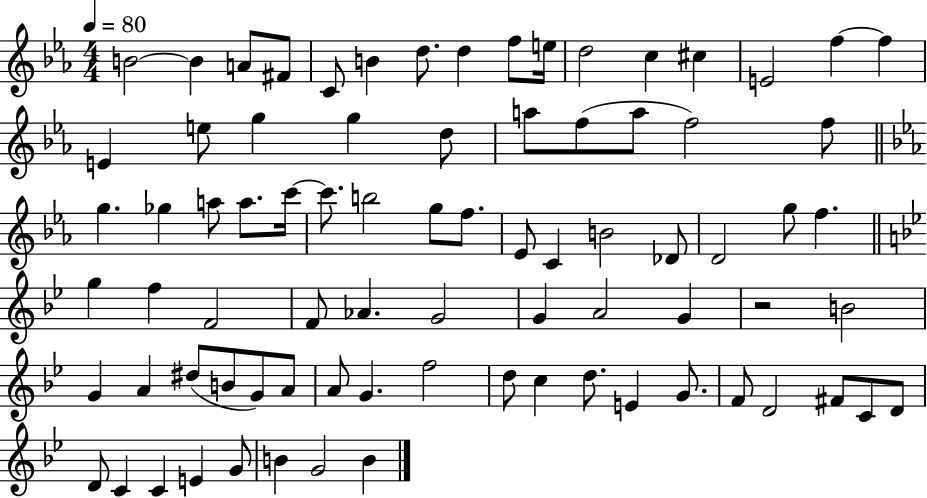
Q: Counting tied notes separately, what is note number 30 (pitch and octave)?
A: A5